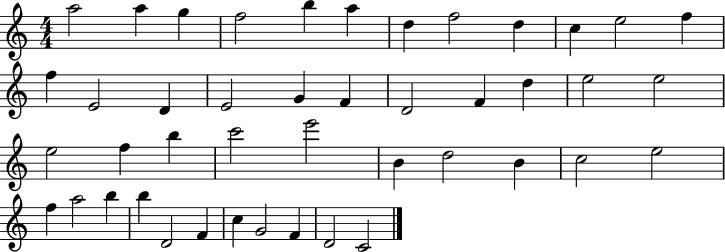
X:1
T:
M:4/4
L:1/8
K:C
a4 a2 g2 | f4 b2 a2 | d2 f4 d2 | c2 e4 f2 |
f2 E4 D2 | E4 G2 F2 | D4 F2 d2 | e4 e4 |
e4 f2 b2 | c'4 e'4 | B2 d4 B2 | c4 e4 |
f2 a4 b2 | b2 D4 F2 | c2 G4 F2 | D4 C4 |]